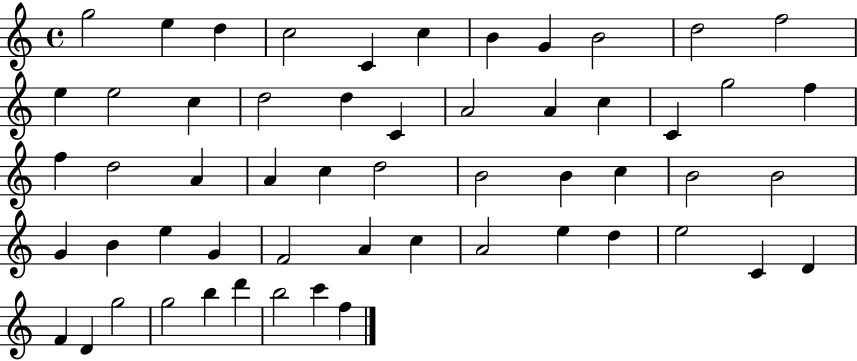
X:1
T:
M:C
L:1/8
K:C
g4 e2 d2 | c4 C2 c2 | B2 G2 B4 | d4 f4 |
e2 e4 c2 | d4 d2 C2 | A4 A2 c2 | C2 g4 f2 |
f2 d4 A2 | A2 c2 d4 | B4 B2 c2 | B4 B4 |
G2 B2 e2 G2 | F4 A2 c2 | A4 e2 d2 | e4 C2 D2 |
F2 D2 g4 | g4 b2 d'2 | b4 c'2 f2 |]